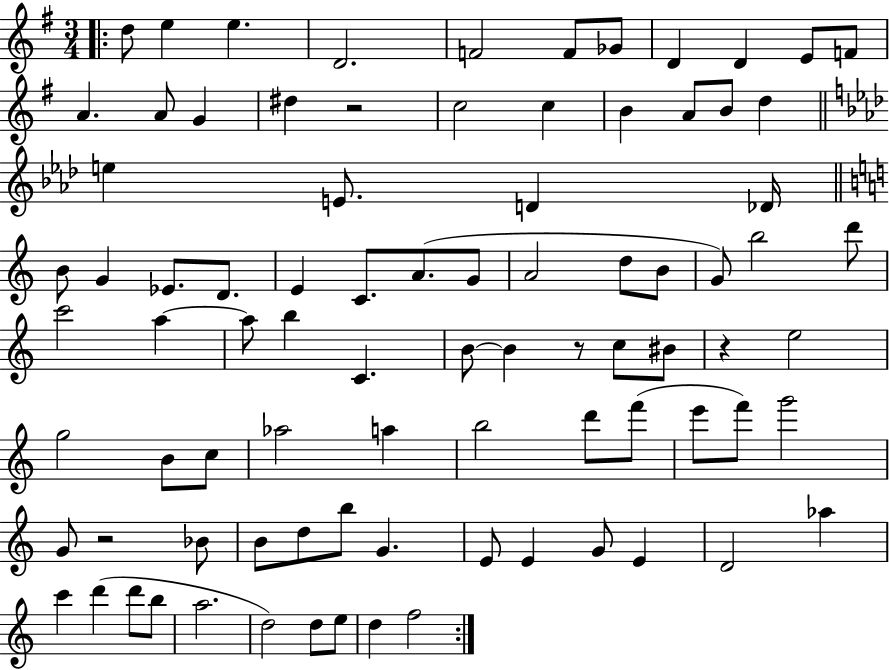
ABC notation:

X:1
T:
M:3/4
L:1/8
K:G
|: d e2 e3 | D6 | =F4 =F _G | D2 D2 E =F |
A3 A G2 | ^d2 z4 | c4 c2 | B2 A B d2 ||
K:Ab
=e2 =E3/2 =D2 _D/2 ||
K:Am
B G2 _E3/2 D3/2 | E2 C3/2 (A3/2 G | A4 d B | G) b4 d' |
c'4 a2- | a b2 C3 | B- B2 z c ^B | z2 e4 |
g4 B c | _a4 =a2 | b4 d' (f' | e' f') g'4 |
G z4 _B | B d b G3 | E E2 G E2 | D4 _a2 |
c'2 (d'2 d' b | a6 | d4) d e | d2 f4 :|